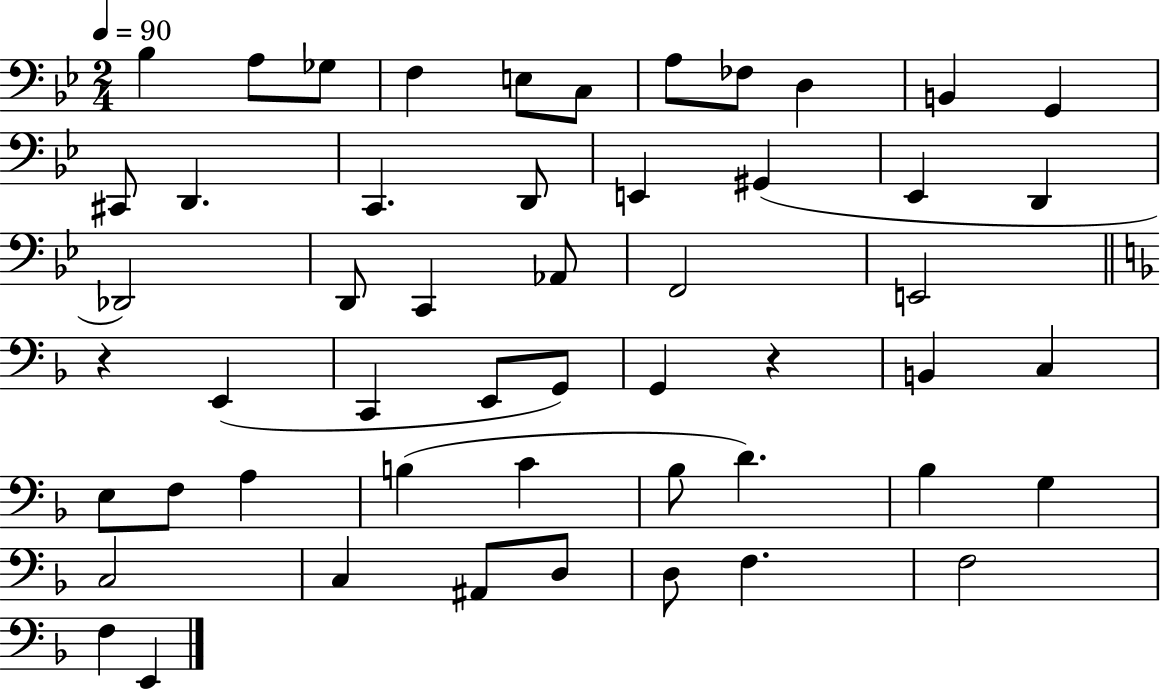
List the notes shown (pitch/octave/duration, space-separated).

Bb3/q A3/e Gb3/e F3/q E3/e C3/e A3/e Fb3/e D3/q B2/q G2/q C#2/e D2/q. C2/q. D2/e E2/q G#2/q Eb2/q D2/q Db2/h D2/e C2/q Ab2/e F2/h E2/h R/q E2/q C2/q E2/e G2/e G2/q R/q B2/q C3/q E3/e F3/e A3/q B3/q C4/q Bb3/e D4/q. Bb3/q G3/q C3/h C3/q A#2/e D3/e D3/e F3/q. F3/h F3/q E2/q